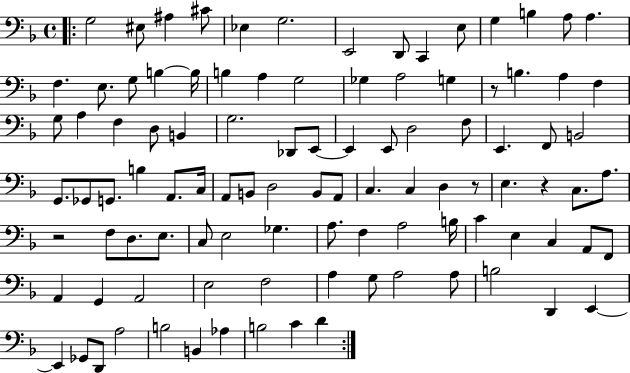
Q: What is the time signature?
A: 4/4